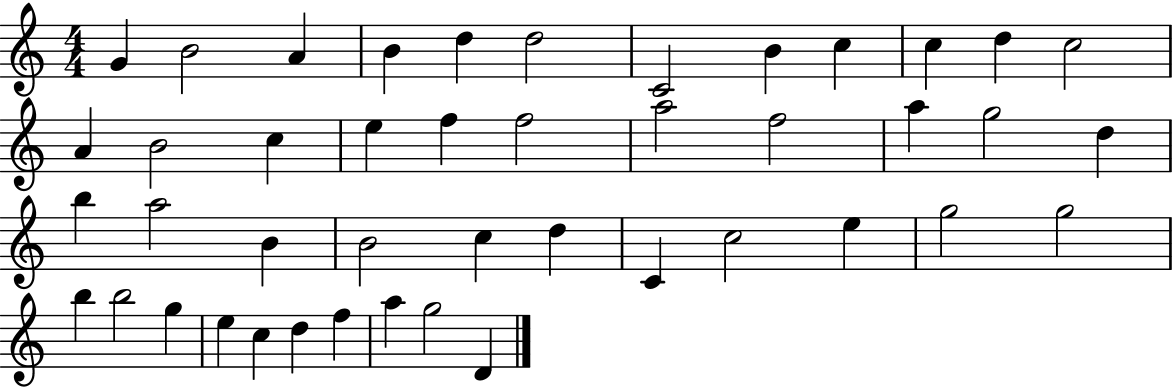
G4/q B4/h A4/q B4/q D5/q D5/h C4/h B4/q C5/q C5/q D5/q C5/h A4/q B4/h C5/q E5/q F5/q F5/h A5/h F5/h A5/q G5/h D5/q B5/q A5/h B4/q B4/h C5/q D5/q C4/q C5/h E5/q G5/h G5/h B5/q B5/h G5/q E5/q C5/q D5/q F5/q A5/q G5/h D4/q